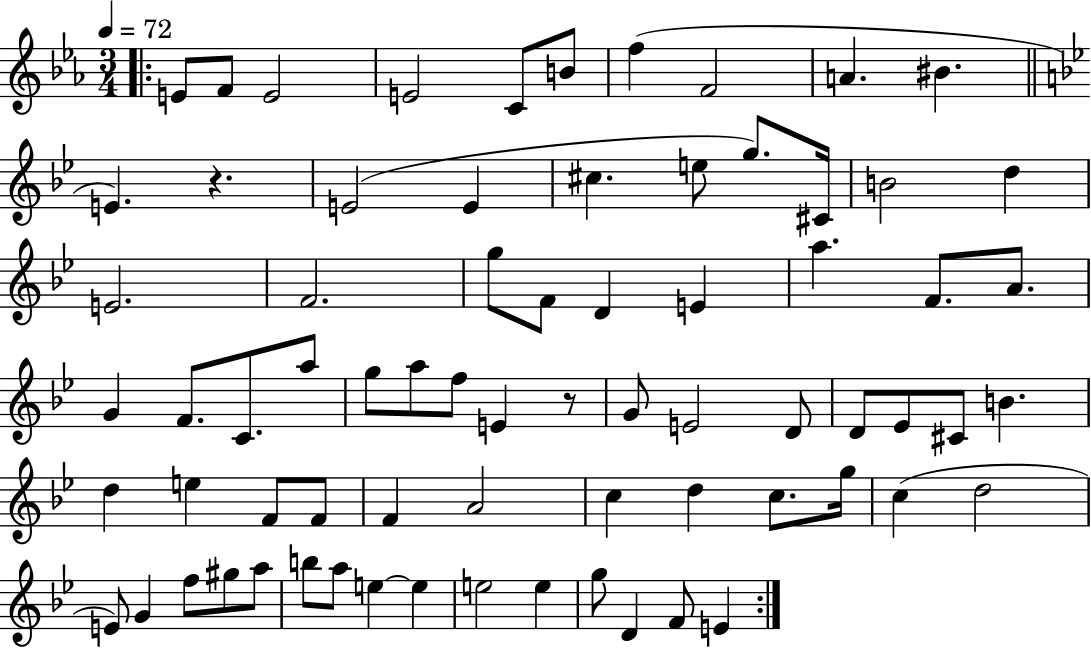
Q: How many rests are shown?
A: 2